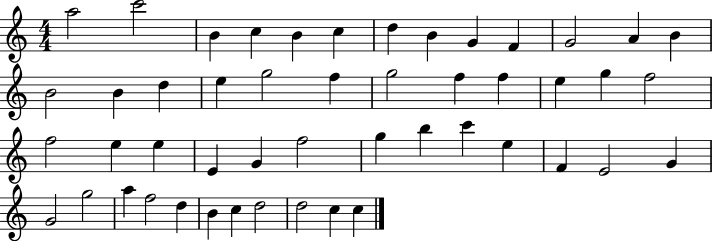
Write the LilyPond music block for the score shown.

{
  \clef treble
  \numericTimeSignature
  \time 4/4
  \key c \major
  a''2 c'''2 | b'4 c''4 b'4 c''4 | d''4 b'4 g'4 f'4 | g'2 a'4 b'4 | \break b'2 b'4 d''4 | e''4 g''2 f''4 | g''2 f''4 f''4 | e''4 g''4 f''2 | \break f''2 e''4 e''4 | e'4 g'4 f''2 | g''4 b''4 c'''4 e''4 | f'4 e'2 g'4 | \break g'2 g''2 | a''4 f''2 d''4 | b'4 c''4 d''2 | d''2 c''4 c''4 | \break \bar "|."
}